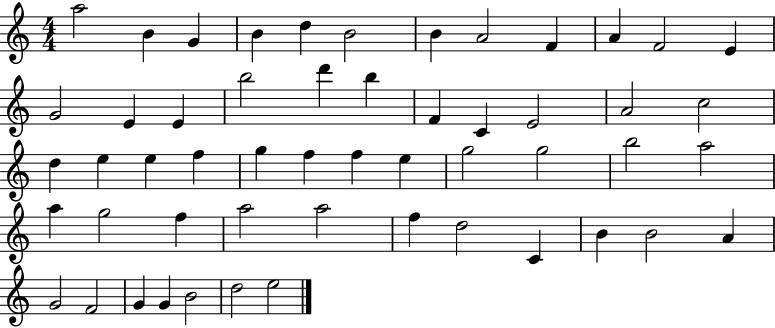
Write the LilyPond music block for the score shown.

{
  \clef treble
  \numericTimeSignature
  \time 4/4
  \key c \major
  a''2 b'4 g'4 | b'4 d''4 b'2 | b'4 a'2 f'4 | a'4 f'2 e'4 | \break g'2 e'4 e'4 | b''2 d'''4 b''4 | f'4 c'4 e'2 | a'2 c''2 | \break d''4 e''4 e''4 f''4 | g''4 f''4 f''4 e''4 | g''2 g''2 | b''2 a''2 | \break a''4 g''2 f''4 | a''2 a''2 | f''4 d''2 c'4 | b'4 b'2 a'4 | \break g'2 f'2 | g'4 g'4 b'2 | d''2 e''2 | \bar "|."
}